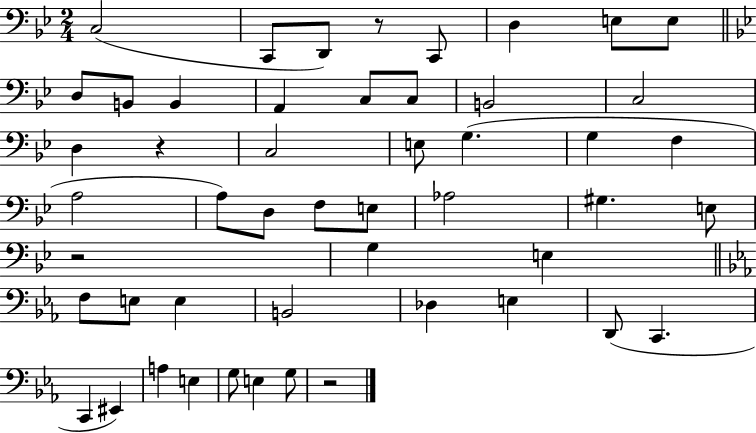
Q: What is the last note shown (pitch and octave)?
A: G3